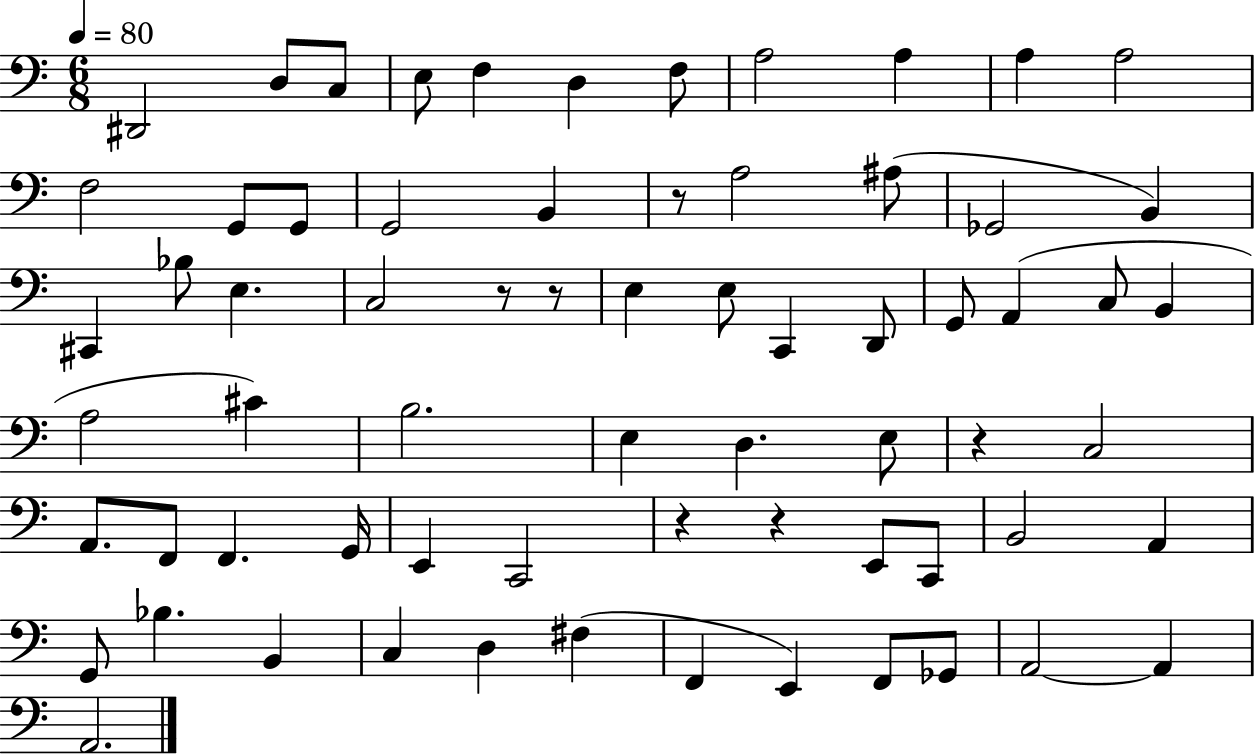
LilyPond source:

{
  \clef bass
  \numericTimeSignature
  \time 6/8
  \key c \major
  \tempo 4 = 80
  dis,2 d8 c8 | e8 f4 d4 f8 | a2 a4 | a4 a2 | \break f2 g,8 g,8 | g,2 b,4 | r8 a2 ais8( | ges,2 b,4) | \break cis,4 bes8 e4. | c2 r8 r8 | e4 e8 c,4 d,8 | g,8 a,4( c8 b,4 | \break a2 cis'4) | b2. | e4 d4. e8 | r4 c2 | \break a,8. f,8 f,4. g,16 | e,4 c,2 | r4 r4 e,8 c,8 | b,2 a,4 | \break g,8 bes4. b,4 | c4 d4 fis4( | f,4 e,4) f,8 ges,8 | a,2~ a,4 | \break a,2. | \bar "|."
}